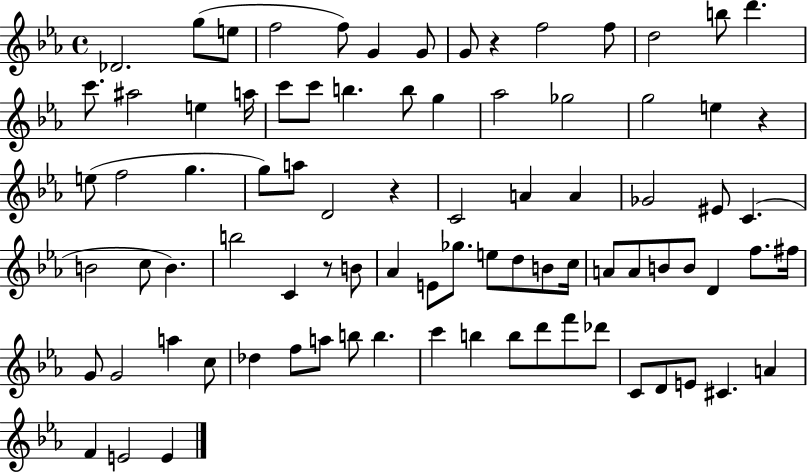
Db4/h. G5/e E5/e F5/h F5/e G4/q G4/e G4/e R/q F5/h F5/e D5/h B5/e D6/q. C6/e. A#5/h E5/q A5/s C6/e C6/e B5/q. B5/e G5/q Ab5/h Gb5/h G5/h E5/q R/q E5/e F5/h G5/q. G5/e A5/e D4/h R/q C4/h A4/q A4/q Gb4/h E#4/e C4/q. B4/h C5/e B4/q. B5/h C4/q R/e B4/e Ab4/q E4/e Gb5/e. E5/e D5/e B4/e C5/s A4/e A4/e B4/e B4/e D4/q F5/e. F#5/s G4/e G4/h A5/q C5/e Db5/q F5/e A5/e B5/e B5/q. C6/q B5/q B5/e D6/e F6/e Db6/e C4/e D4/e E4/e C#4/q. A4/q F4/q E4/h E4/q